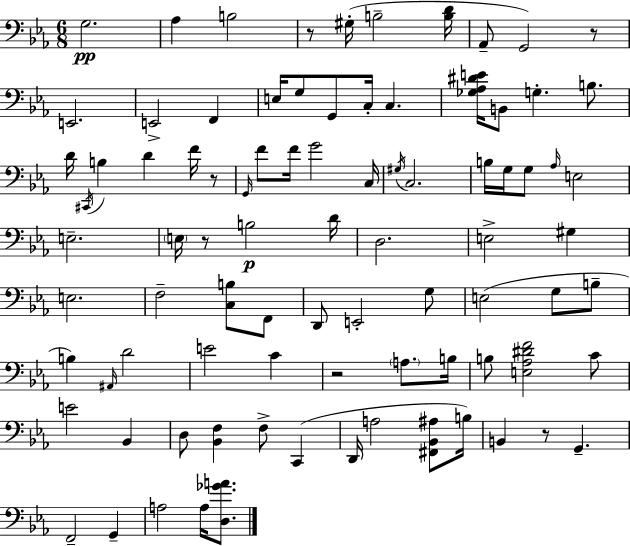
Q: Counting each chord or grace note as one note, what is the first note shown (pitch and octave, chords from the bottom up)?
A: G3